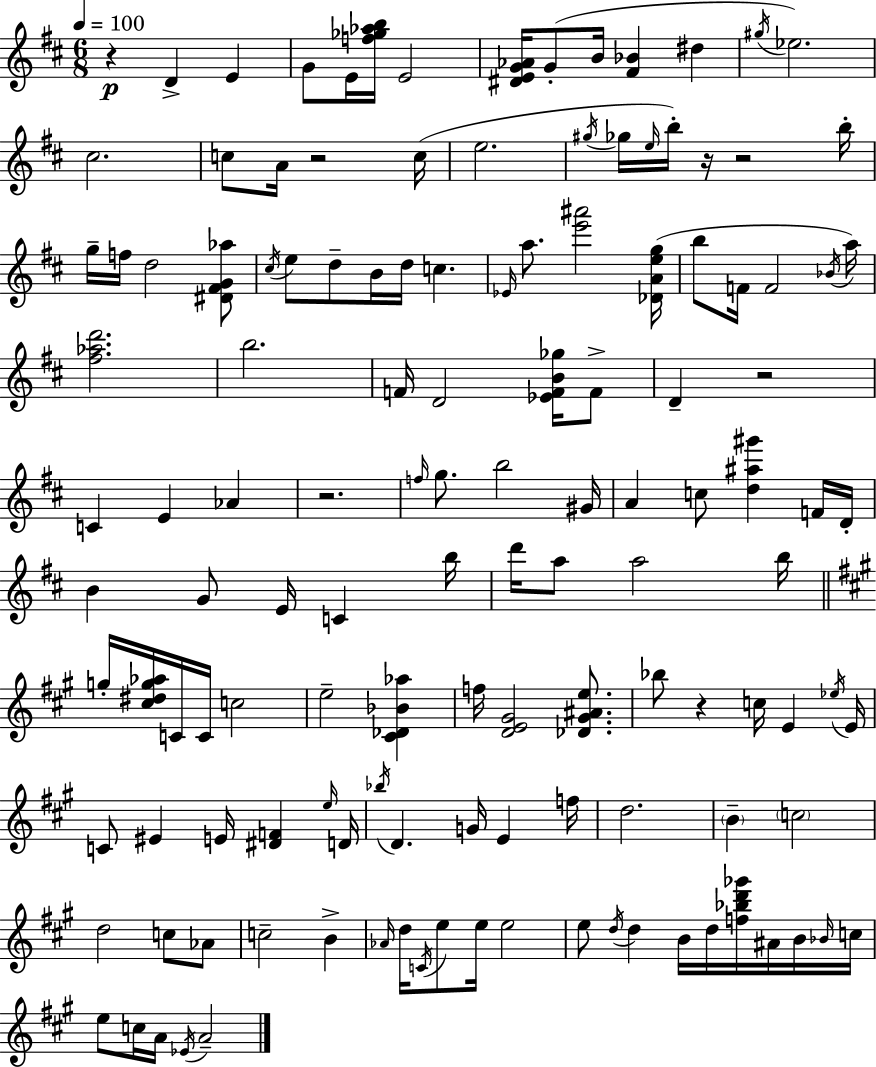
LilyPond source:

{
  \clef treble
  \numericTimeSignature
  \time 6/8
  \key d \major
  \tempo 4 = 100
  r4\p d'4-> e'4 | g'8 e'16 <f'' ges'' aes'' b''>16 e'2 | <dis' e' g' aes'>16 g'8-.( b'16 <fis' bes'>4 dis''4 | \acciaccatura { gis''16 } ees''2.) | \break cis''2. | c''8 a'16 r2 c''16( | e''2. | \acciaccatura { gis''16 } ges''16 \grace { e''16 } b''16-.) r16 r2 b''16-. | \break g''16-- f''16 d''2 <dis' fis' g' aes''>8 | \acciaccatura { cis''16 } e''8 d''8-- b'16 d''16 c''4. | \grace { ees'16 } a''8. <e''' ais'''>2 <des' a' e'' g''>16( | b''8 f'16 f'2 \acciaccatura { bes'16 }) a''16 | \break <fis'' aes'' d'''>2. | b''2. | f'16 d'2 <ees' f' b' ges''>16 f'8-> | d'4-- r2 | \break c'4 e'4 aes'4 | r2. | \grace { f''16 } g''8. b''2 gis'16 | a'4 c''8 <d'' ais'' gis'''>4 f'16 d'16-. | \break b'4 g'8 e'16 c'4 b''16 | d'''16 a''8 a''2 b''16 | \bar "||" \break \key a \major g''16-. <cis'' dis'' g'' aes''>16 c'16 c'16 c''2 | e''2-- <cis' des' bes' aes''>4 | f''16 <d' e' gis'>2 <des' gis' ais' e''>8. | bes''8 r4 c''16 e'4 \acciaccatura { ees''16 } e'16 | \break c'8 eis'4 e'16 <dis' f'>4 \grace { e''16 } d'16 | \acciaccatura { bes''16 } d'4. g'16 e'4 f''16 | d''2. | \parenthesize b'4-- \parenthesize c''2 | \break d''2 c''8 aes'8 | c''2-- b'4-> | \grace { aes'16 } d''16 \acciaccatura { c'16 } e''8 e''16 e''2 | e''8 \acciaccatura { d''16 } d''4 b'16 d''16 <f'' bes'' d''' ges'''>16 ais'16 b'16 \grace { bes'16 } c''16 | \break e''8 c''16 a'16 \acciaccatura { ees'16 } a'2-- | \bar "|."
}